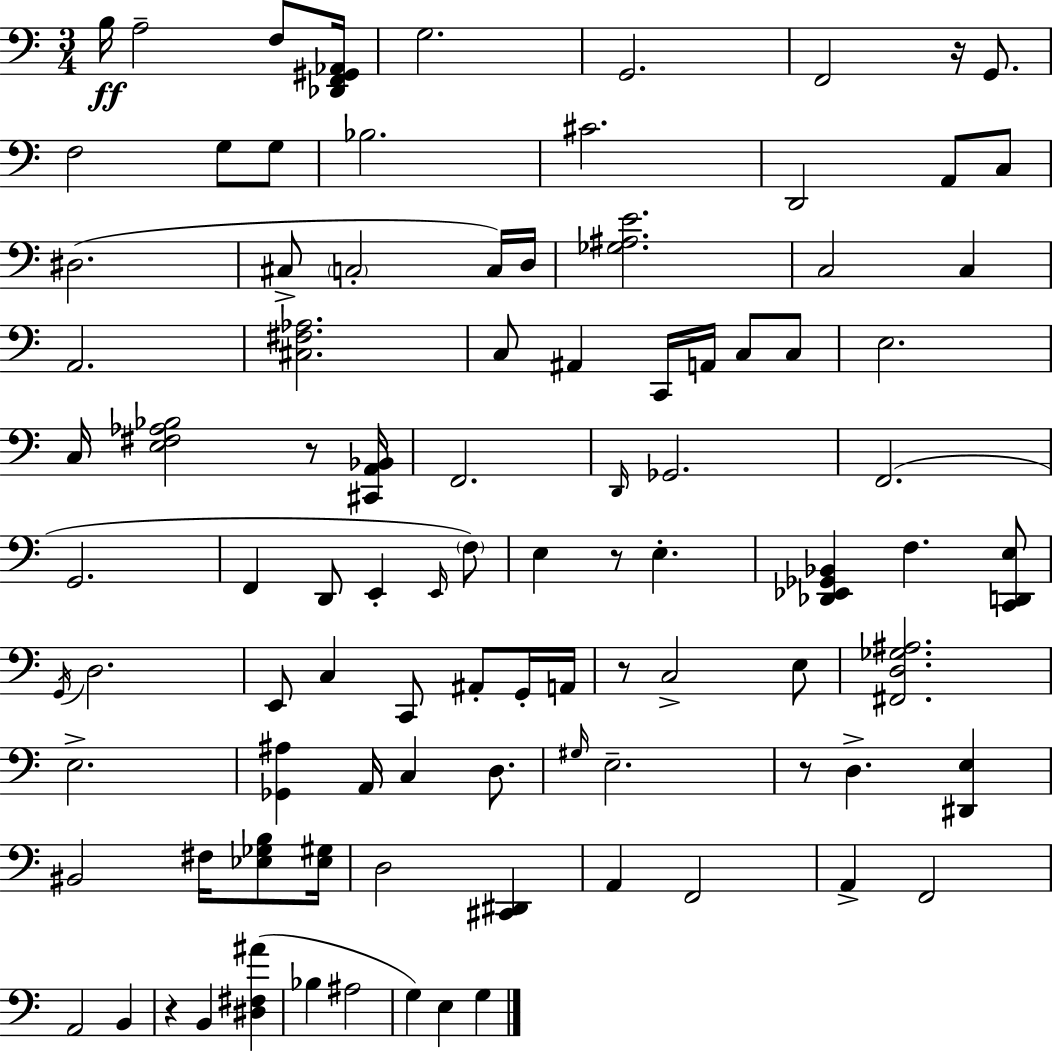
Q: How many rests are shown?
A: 6